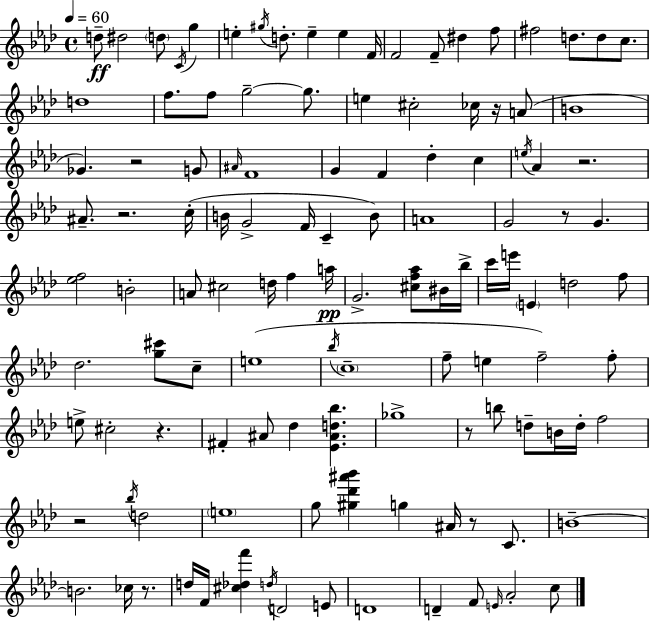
X:1
T:
M:C
L:1/8
Q:1/4=60
K:Ab
!ff!!tenuto!=d ^d4 =d {/C/2} g2 | .=e2 {/^g/2} .=d3/2 !tenuto!=e2 =e2 F/2 | F4 !tenuto!F ^d2 f | ^f4 =d3/2 =d c3/2 |
=d8 | f3/2 f !tenuto!g4- g3/2 | =e2 .^c4 _c/2 z/2 (=A | =B8 |
_G3) z4 =G | {^A/2} F8 | G2 F2 .d2 c2 | {/=e/2} A2 z6 |
!tenuto!^A3/2 z6 (.c/2 | =B/2 !accent!G4 F/2 !tenuto!C2 =B) | =A8 | G4 z G3 |
[ef]4 .=B4 | =A ^c4 =d/2 f2 !pp!=a/2 | !accent!G6 [^cfa] ^B/2 !accent!_b/2 | c'/2 =e'/2 =E2 =d4 f |
d6 [g^c'] !tenuto!=c | (=e8 | {/b/2} !tenuto!c8 | !tenuto!f =e2 !tenuto!f4) .f |
!accent!=e .^c4 z3 | .^F2 ^A d2 [E^A=db]3 | !accent!_g8 | z =b !tenuto!=d =B/2 .=d/2 f4 |
z4 {/b/2} =d4 | =e8 | g [^gd'^a'b']2 =g2 ^A/2 z C3/2 | !tenuto!=B8- |
=B6 _c/2 z3/2 | =d/2 F/2 [^c_df']2 {/=d/2} =D4 =E | =D8 | !tenuto!=D2 F {=E/2} .A4 c |]